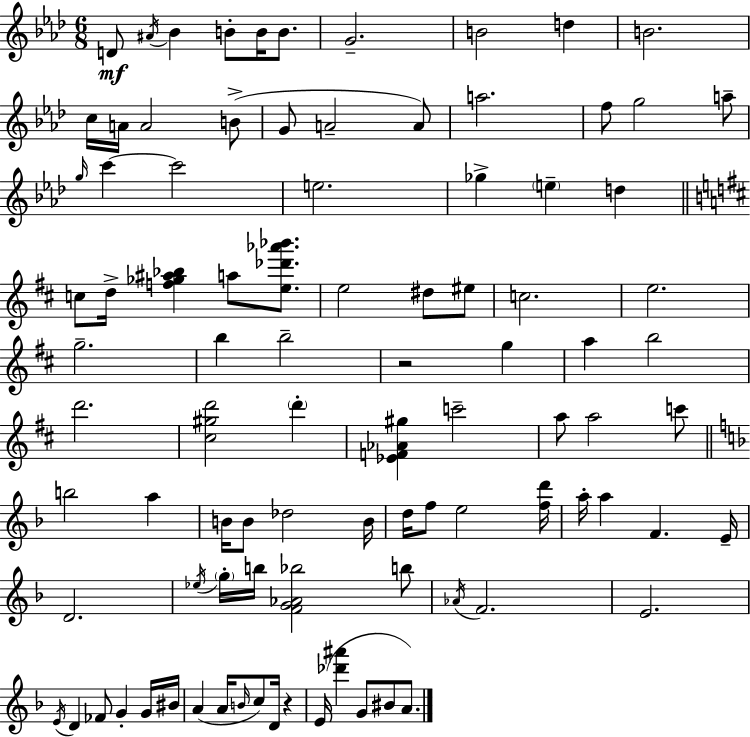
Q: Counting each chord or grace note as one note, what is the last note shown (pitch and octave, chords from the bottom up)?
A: A4